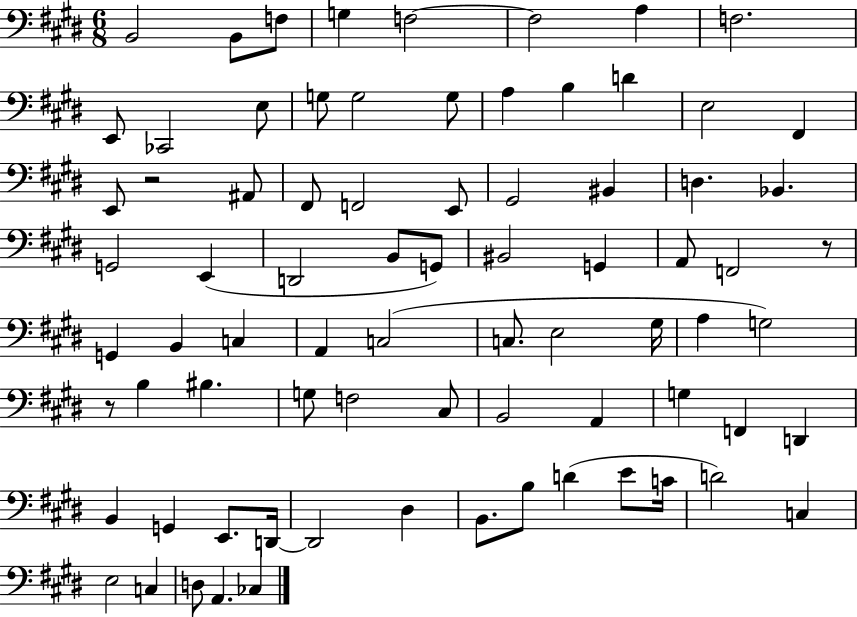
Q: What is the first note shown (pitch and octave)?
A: B2